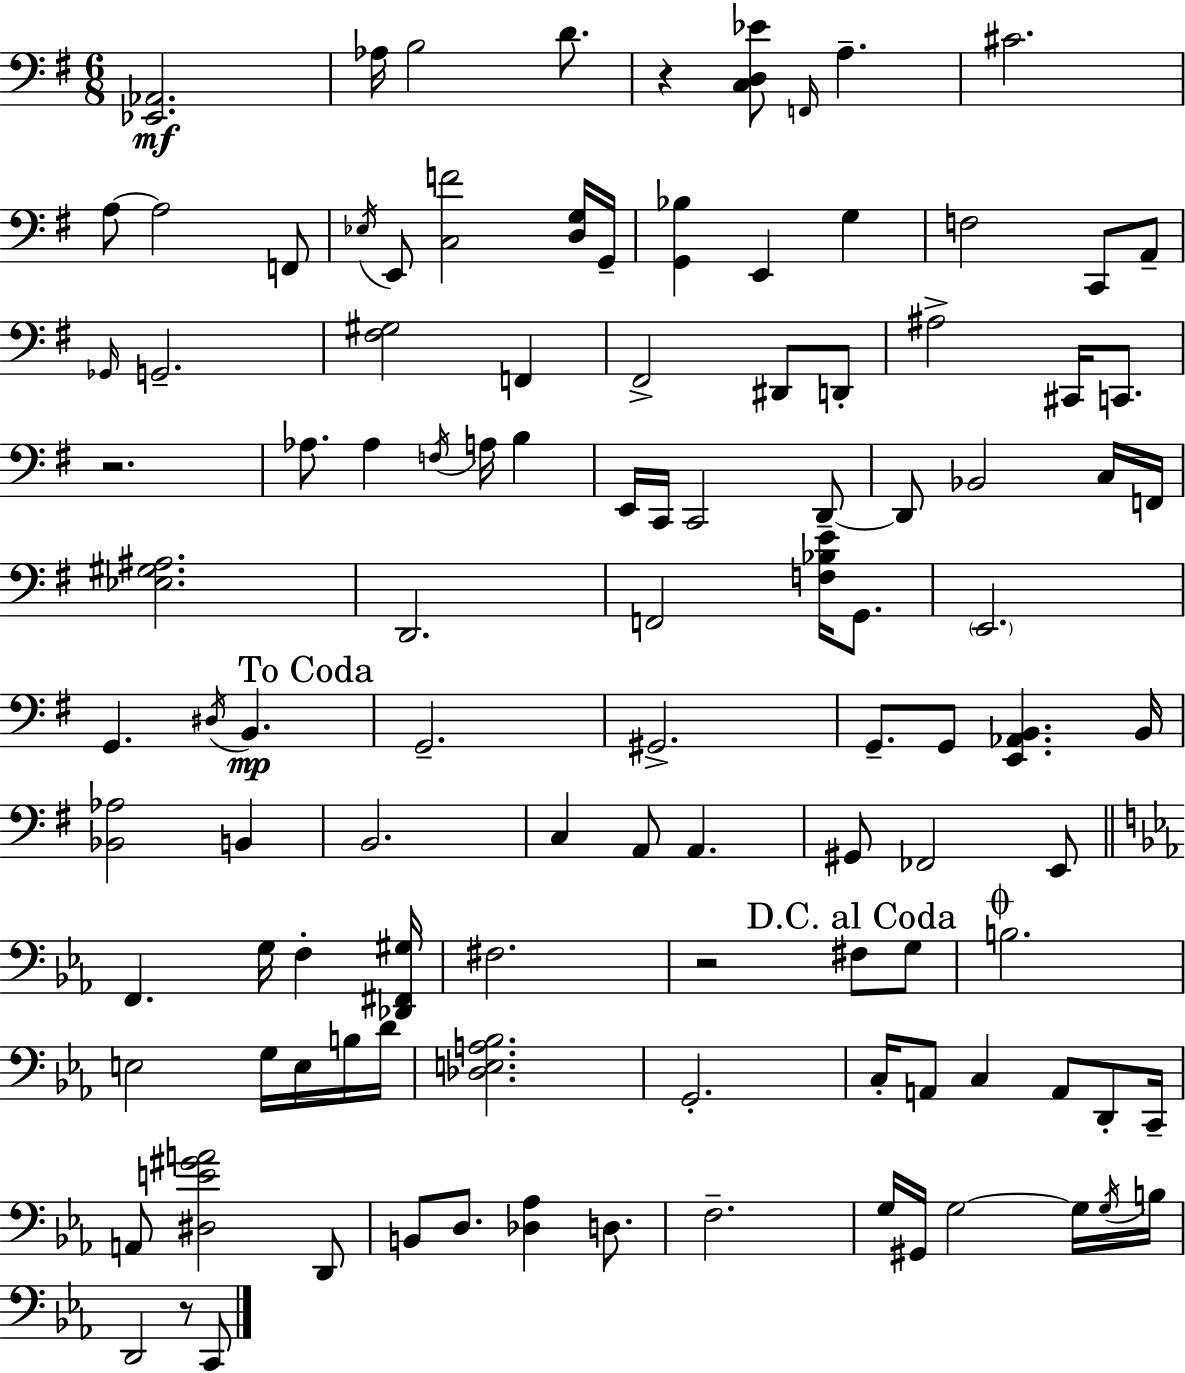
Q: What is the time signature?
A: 6/8